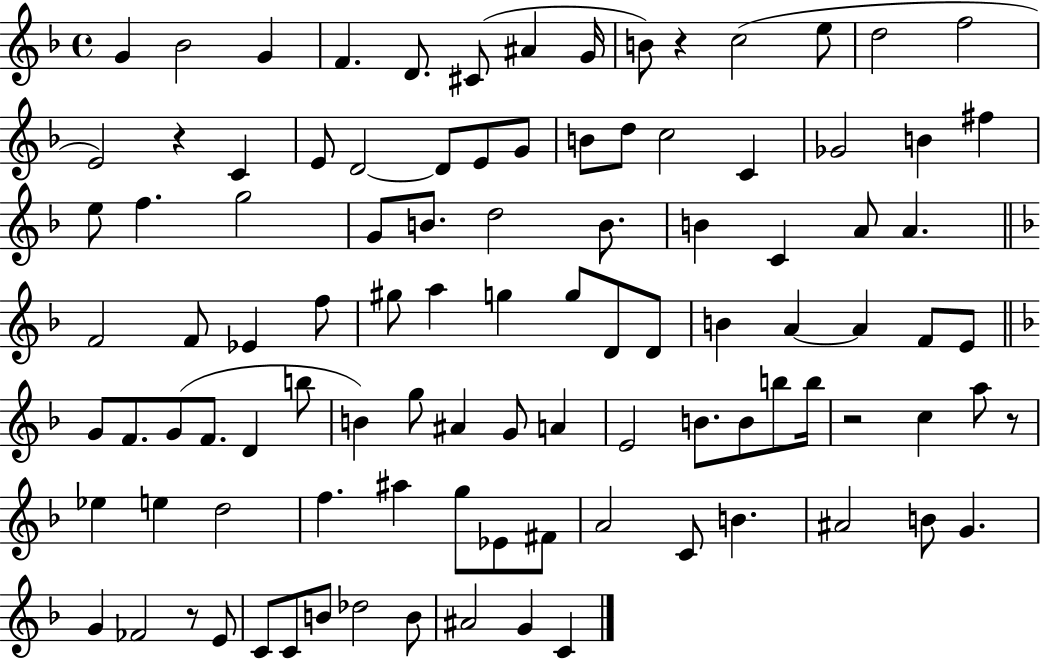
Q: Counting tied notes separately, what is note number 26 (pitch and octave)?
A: B4